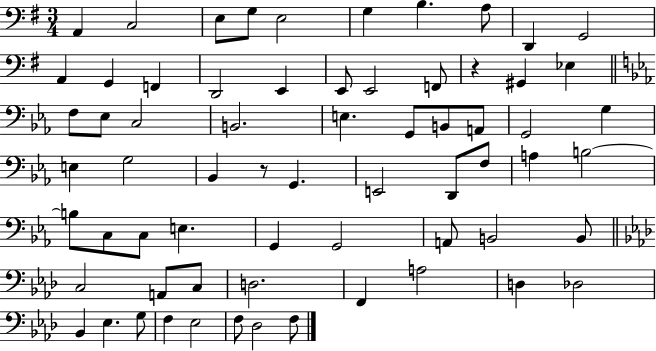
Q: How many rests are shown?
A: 2